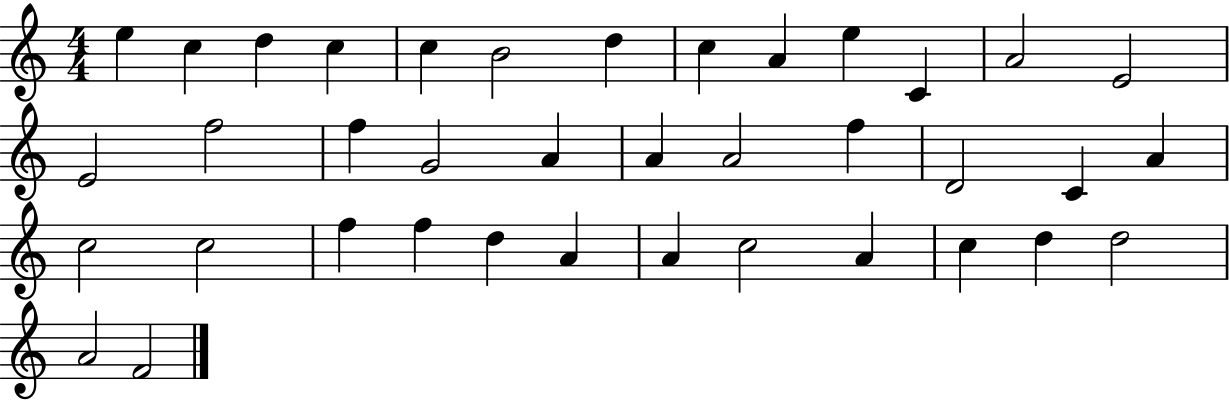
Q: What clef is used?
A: treble